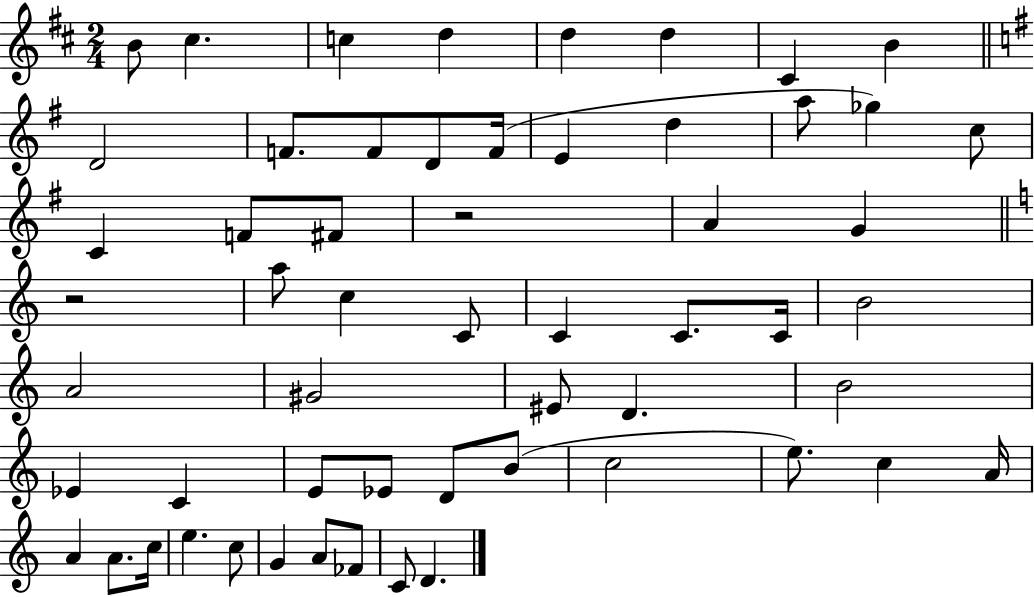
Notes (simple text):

B4/e C#5/q. C5/q D5/q D5/q D5/q C#4/q B4/q D4/h F4/e. F4/e D4/e F4/s E4/q D5/q A5/e Gb5/q C5/e C4/q F4/e F#4/e R/h A4/q G4/q R/h A5/e C5/q C4/e C4/q C4/e. C4/s B4/h A4/h G#4/h E#4/e D4/q. B4/h Eb4/q C4/q E4/e Eb4/e D4/e B4/e C5/h E5/e. C5/q A4/s A4/q A4/e. C5/s E5/q. C5/e G4/q A4/e Fb4/e C4/e D4/q.